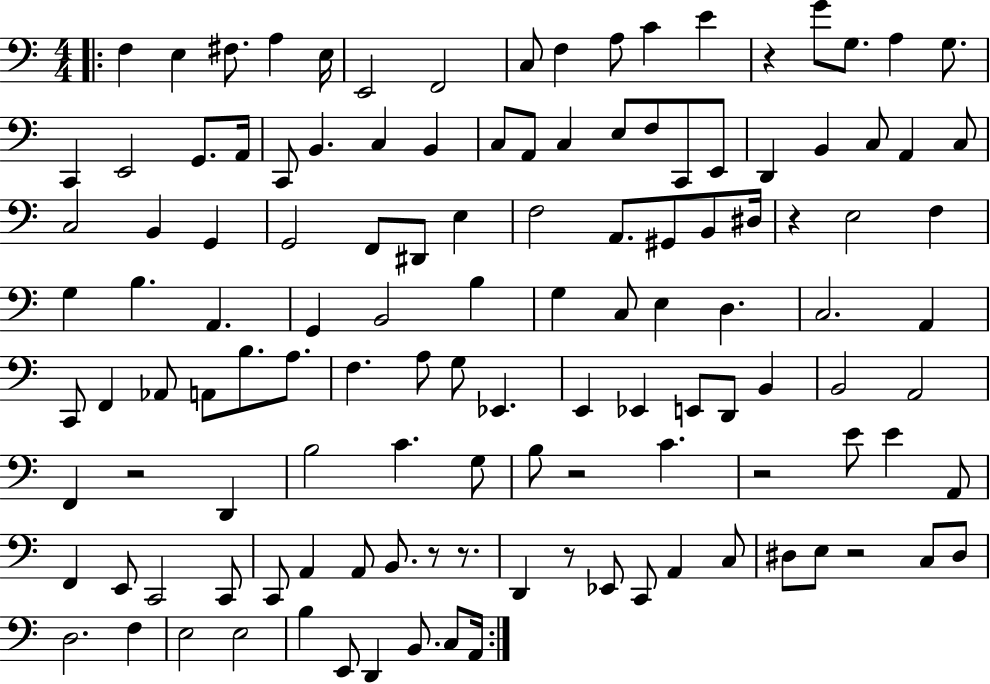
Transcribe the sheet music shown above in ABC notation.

X:1
T:
M:4/4
L:1/8
K:C clef=bass
|: F,2 E,2 ^F,3/2 A,2 E,/2 | E,,4 F,,4 | C, F,2 A, C2 E2 | z2 G G,3/2 A,2 G,3/2 |
C,,2 E,,4 G,,3/2 A,,/2 | C,, B,,3 C,2 B,,2 | C, A,, C,2 E, F, C,, E,, | D,,2 B,,2 C, A,,2 C, |
C,4 B,,2 G,,2 | G,,4 F,, ^D,, E,2 | F,4 A,,3/2 ^G,, B,, ^D,/2 | z2 E,4 F,2 |
G,2 B,3 A,,3 | G,,2 B,,4 B,2 | G,2 C, E,2 D,3 | C,6 A,,2 |
C,, F,,2 _A,, =A,, B,3/2 =A,3/2 | F,3 A, G, _E,,3 | E,,2 _E,,2 =E,, D,, B,,2 | B,,4 A,,4 |
F,,2 z4 D,,2 | B,4 C3 G, | B, z4 C3 | z4 E E2 A,, |
F,,2 E,, C,,4 C,, | C,, A,,2 A,, B,,3/2 z z3/2 | D,,2 z _E,, C,, A,,2 C, | ^D, E, z4 C, ^D, |
D,6 F,2 | E,4 E,4 | B,2 E,, D,,2 B,,3/2 C, A,,/2 :|